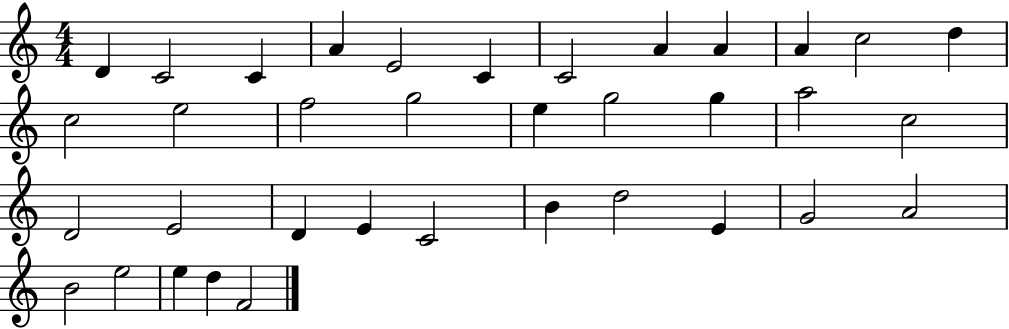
D4/q C4/h C4/q A4/q E4/h C4/q C4/h A4/q A4/q A4/q C5/h D5/q C5/h E5/h F5/h G5/h E5/q G5/h G5/q A5/h C5/h D4/h E4/h D4/q E4/q C4/h B4/q D5/h E4/q G4/h A4/h B4/h E5/h E5/q D5/q F4/h